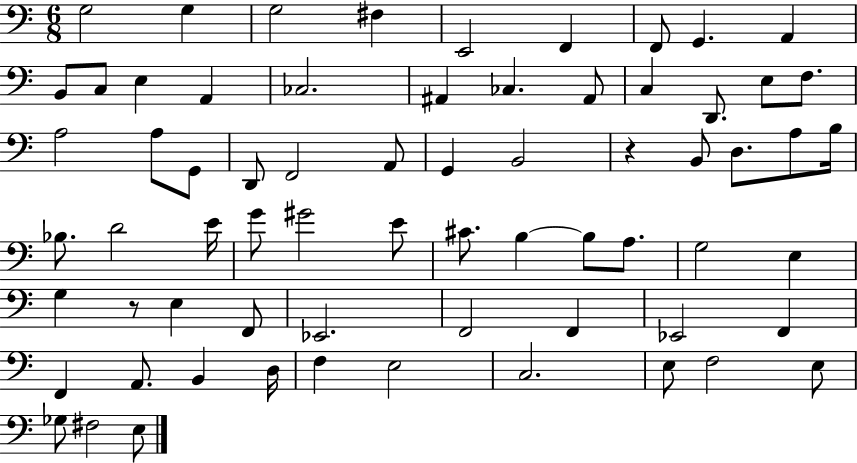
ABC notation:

X:1
T:
M:6/8
L:1/8
K:C clef=bass
G,4 G,2 | G,4 ^F,2 | E,,4 F,,2 | F,, G,,3 A,,2 |
B,, C, E,2 A,,2 | _C,6 | ^A,,2 _C,3 ^A,, | C,2 D,,3/2 E, F,3/2 |
A,4 A, G,, | D,, F,,4 A,, | G,,2 B,,4 | z2 B,, D,3/2 A, B,/2 |
_B,3/2 D4 E/2 | G ^G4 E | ^C3/2 B,2- B, A,3/2 | G,4 E,2 |
G,2 z E,2 F,, | _E,,6 | F,,4 F,,2 | _E,,4 F,,2 |
F,,2 A,,3/2 B,,2 D,/2 | F,2 E,4 | C,6 | E, F,4 E, |
_G, ^F,4 E, |]